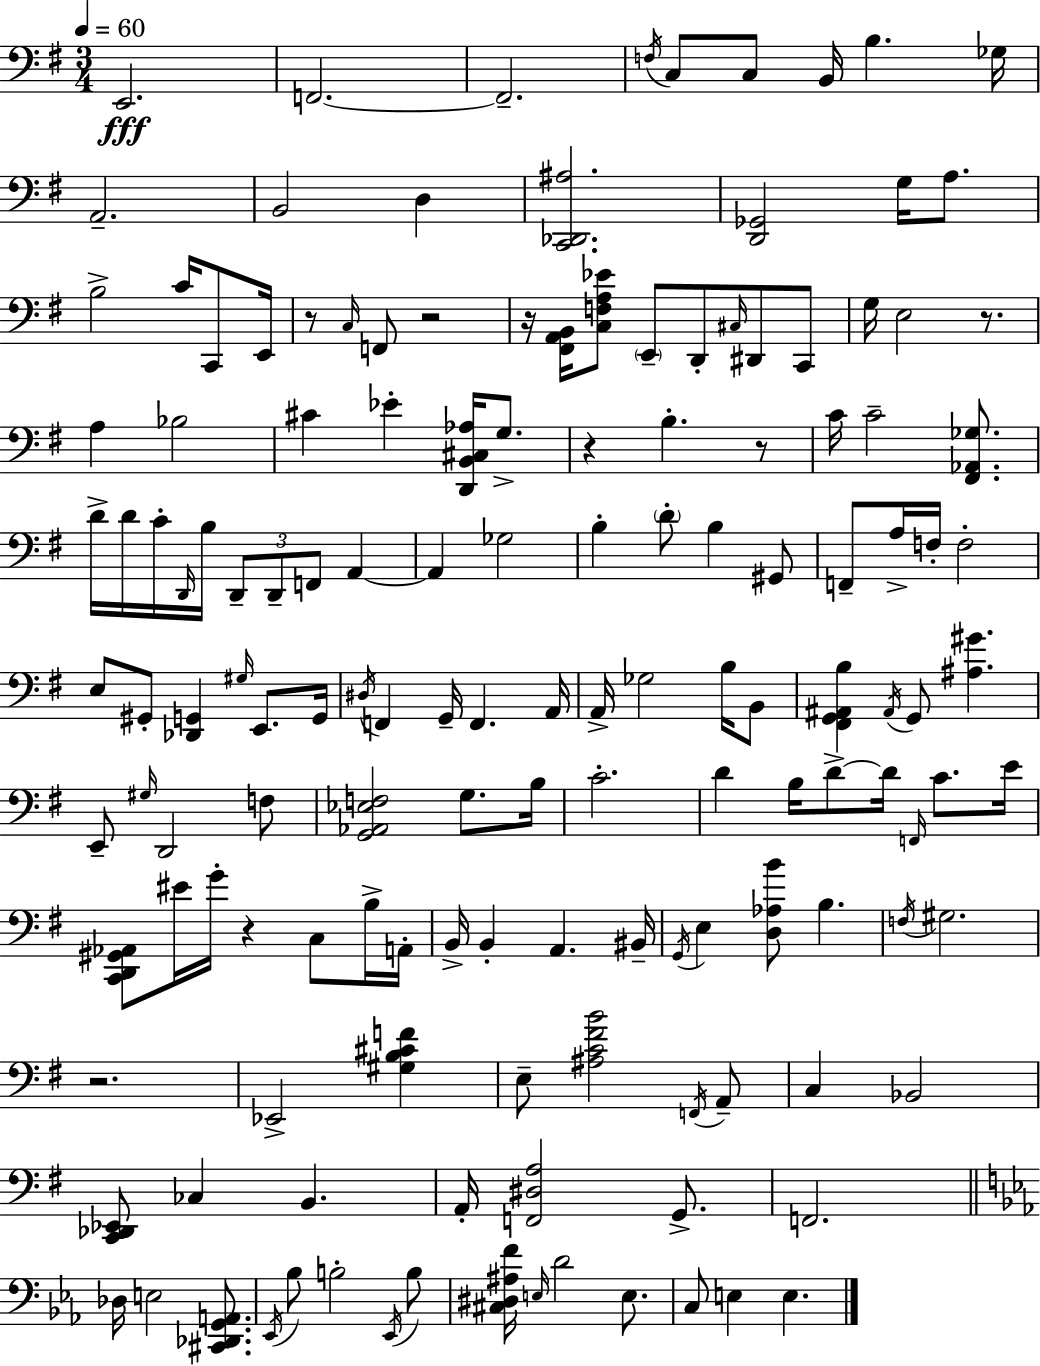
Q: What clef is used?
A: bass